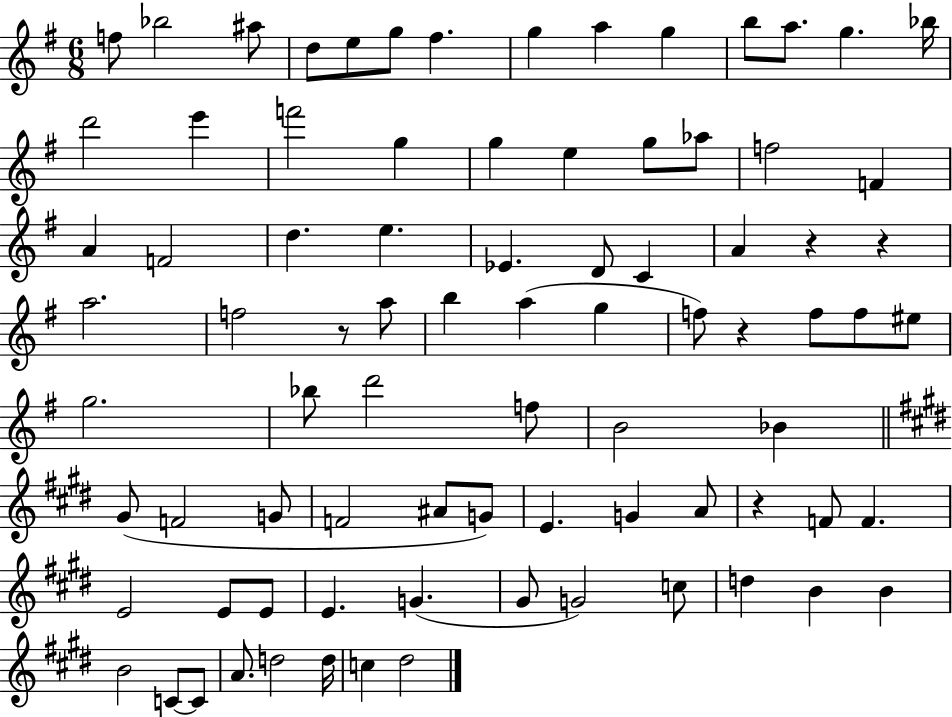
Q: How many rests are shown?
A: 5